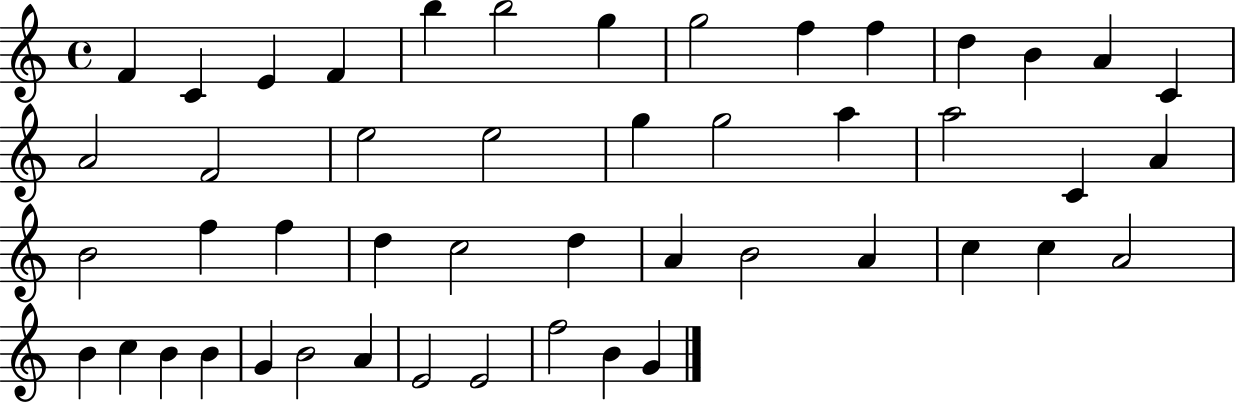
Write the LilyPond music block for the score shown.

{
  \clef treble
  \time 4/4
  \defaultTimeSignature
  \key c \major
  f'4 c'4 e'4 f'4 | b''4 b''2 g''4 | g''2 f''4 f''4 | d''4 b'4 a'4 c'4 | \break a'2 f'2 | e''2 e''2 | g''4 g''2 a''4 | a''2 c'4 a'4 | \break b'2 f''4 f''4 | d''4 c''2 d''4 | a'4 b'2 a'4 | c''4 c''4 a'2 | \break b'4 c''4 b'4 b'4 | g'4 b'2 a'4 | e'2 e'2 | f''2 b'4 g'4 | \break \bar "|."
}